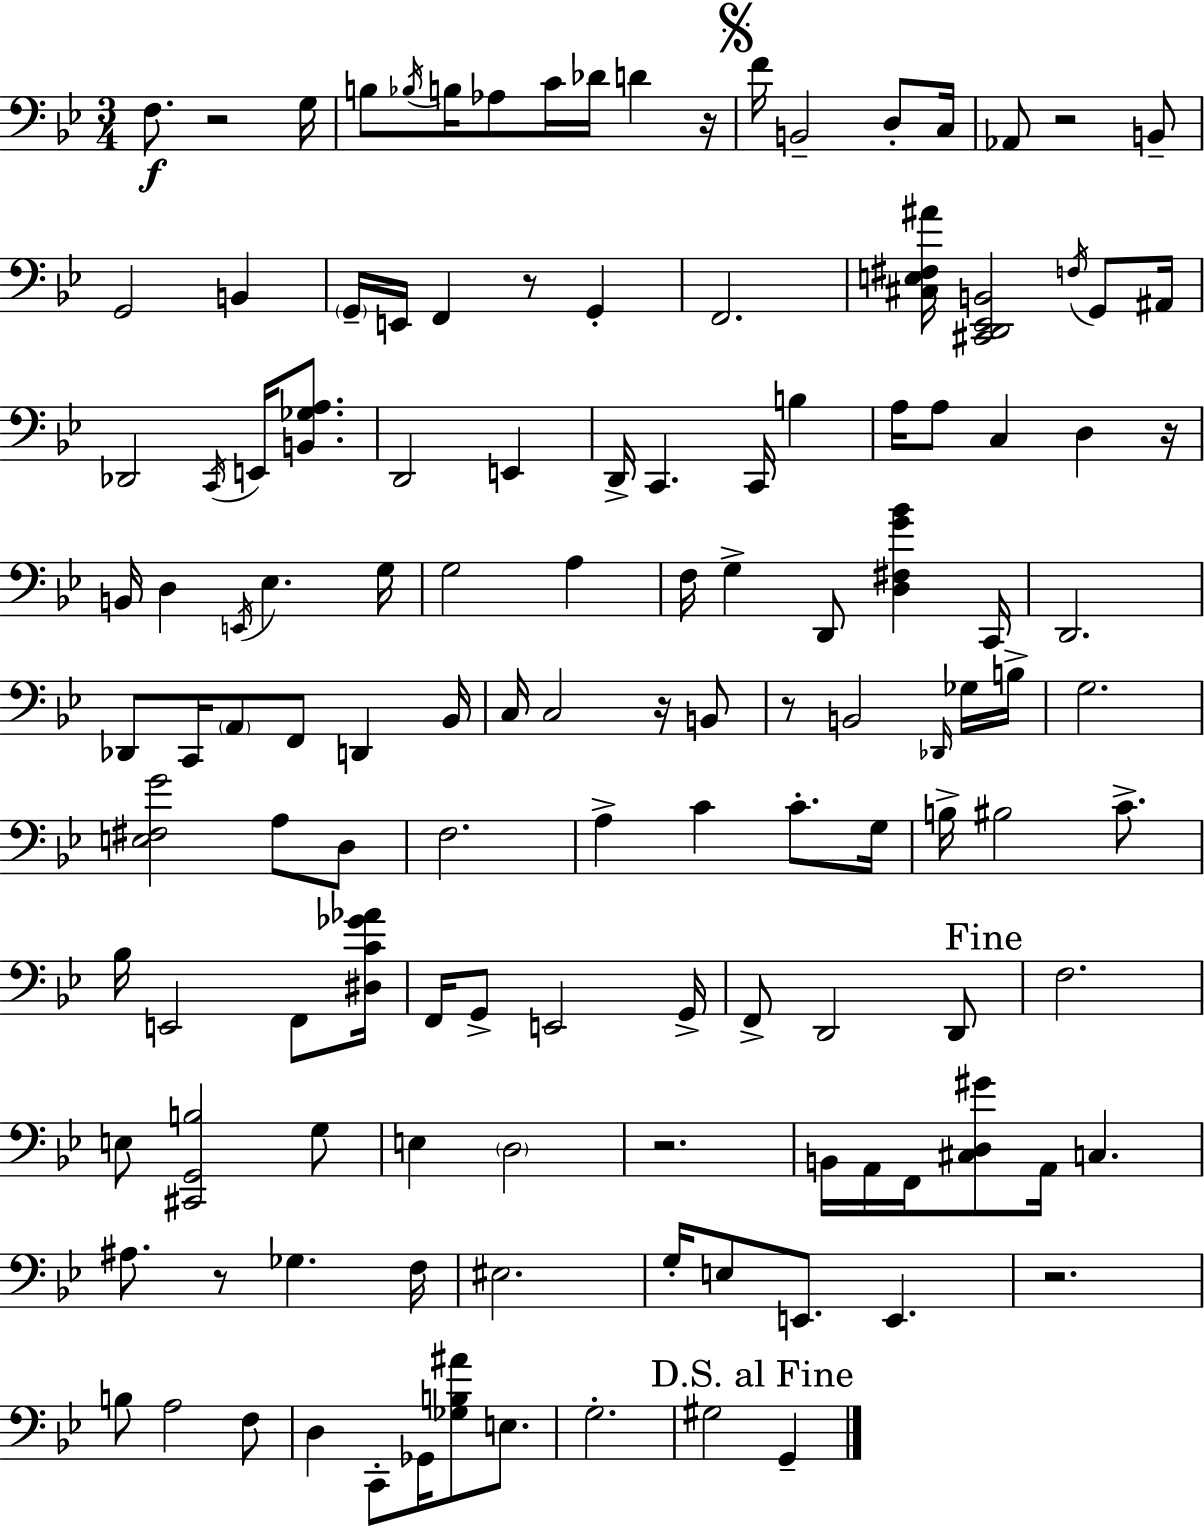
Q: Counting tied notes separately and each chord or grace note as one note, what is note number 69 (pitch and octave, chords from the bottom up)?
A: [E3,F#3,G4]